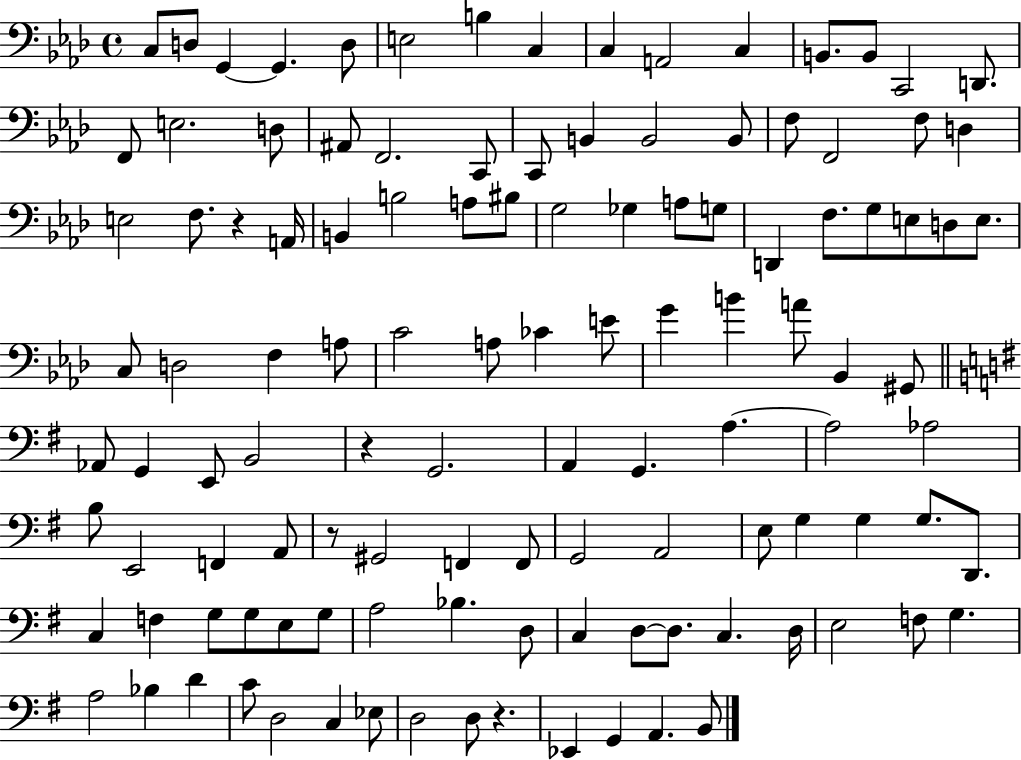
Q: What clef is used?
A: bass